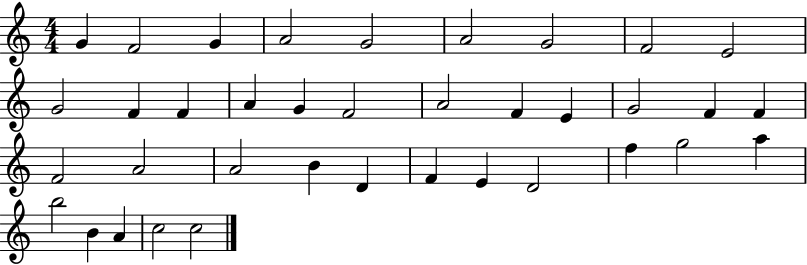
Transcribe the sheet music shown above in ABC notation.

X:1
T:
M:4/4
L:1/8
K:C
G2 F4 G2 | A4 G4 | A4 G4 | F4 E4 |
G4 F2 F2 | A2 G2 F4 | A4 F2 E2 | G4 F2 F2 |
F4 A4 | A4 B2 D2 | F2 E2 D4 | f2 g4 a2 |
b4 B2 A2 | c4 c4 |]